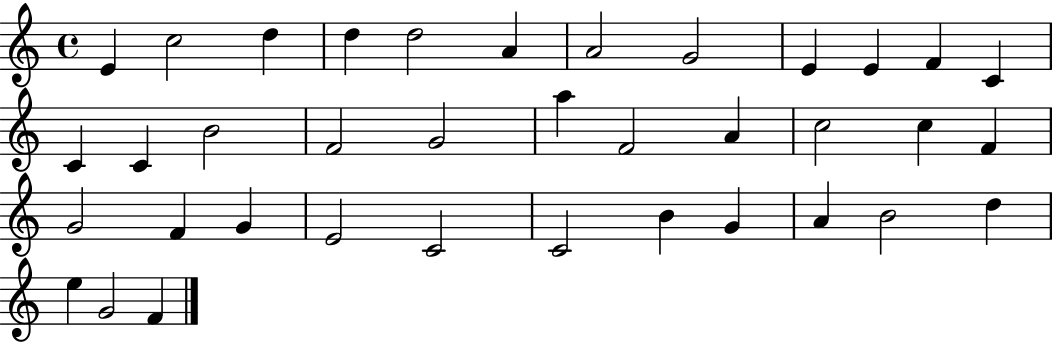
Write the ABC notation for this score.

X:1
T:
M:C
L:1/8
K:C
E2 c4 d2 | d2 d4 A2 | A4 G4 | E2 E2 F2 C2 |
C2 C2 B4 | F4 G4 | a2 F4 A2 | c4 c2 F2 |
G4 F2 G2 | E4 C4 | C4 B2 G2 | A2 B4 d2 |
e2 G4 F2 |]